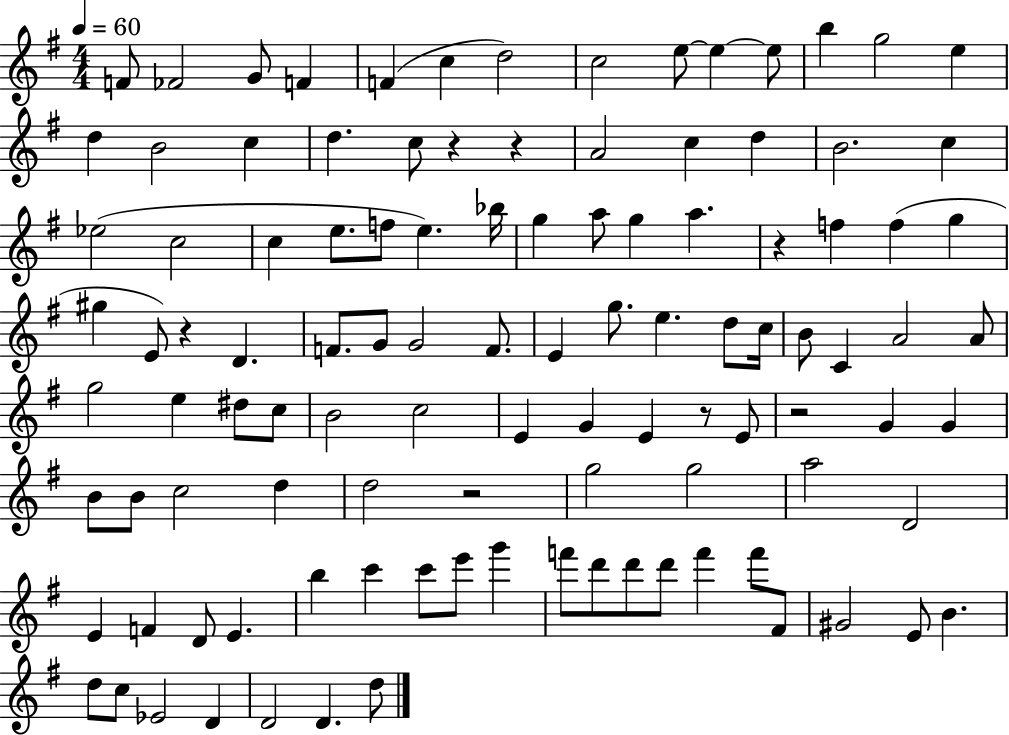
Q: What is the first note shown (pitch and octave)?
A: F4